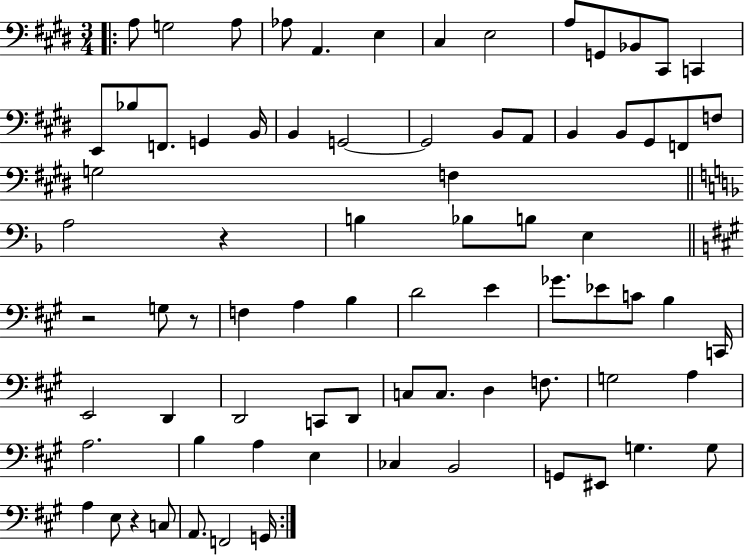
{
  \clef bass
  \numericTimeSignature
  \time 3/4
  \key e \major
  \repeat volta 2 { \bar ".|:" a8 g2 a8 | aes8 a,4. e4 | cis4 e2 | a8 g,8 bes,8 cis,8 c,4 | \break e,8 bes8 f,8. g,4 b,16 | b,4 g,2~ | g,2 b,8 a,8 | b,4 b,8 gis,8 f,8 f8 | \break g2 f4 | \bar "||" \break \key d \minor a2 r4 | b4 bes8 b8 e4 | \bar "||" \break \key a \major r2 g8 r8 | f4 a4 b4 | d'2 e'4 | ges'8. ees'8 c'8 b4 c,16 | \break e,2 d,4 | d,2 c,8 d,8 | c8 c8. d4 f8. | g2 a4 | \break a2. | b4 a4 e4 | ces4 b,2 | g,8 eis,8 g4. g8 | \break a4 e8 r4 c8 | a,8. f,2 g,16 | }
}